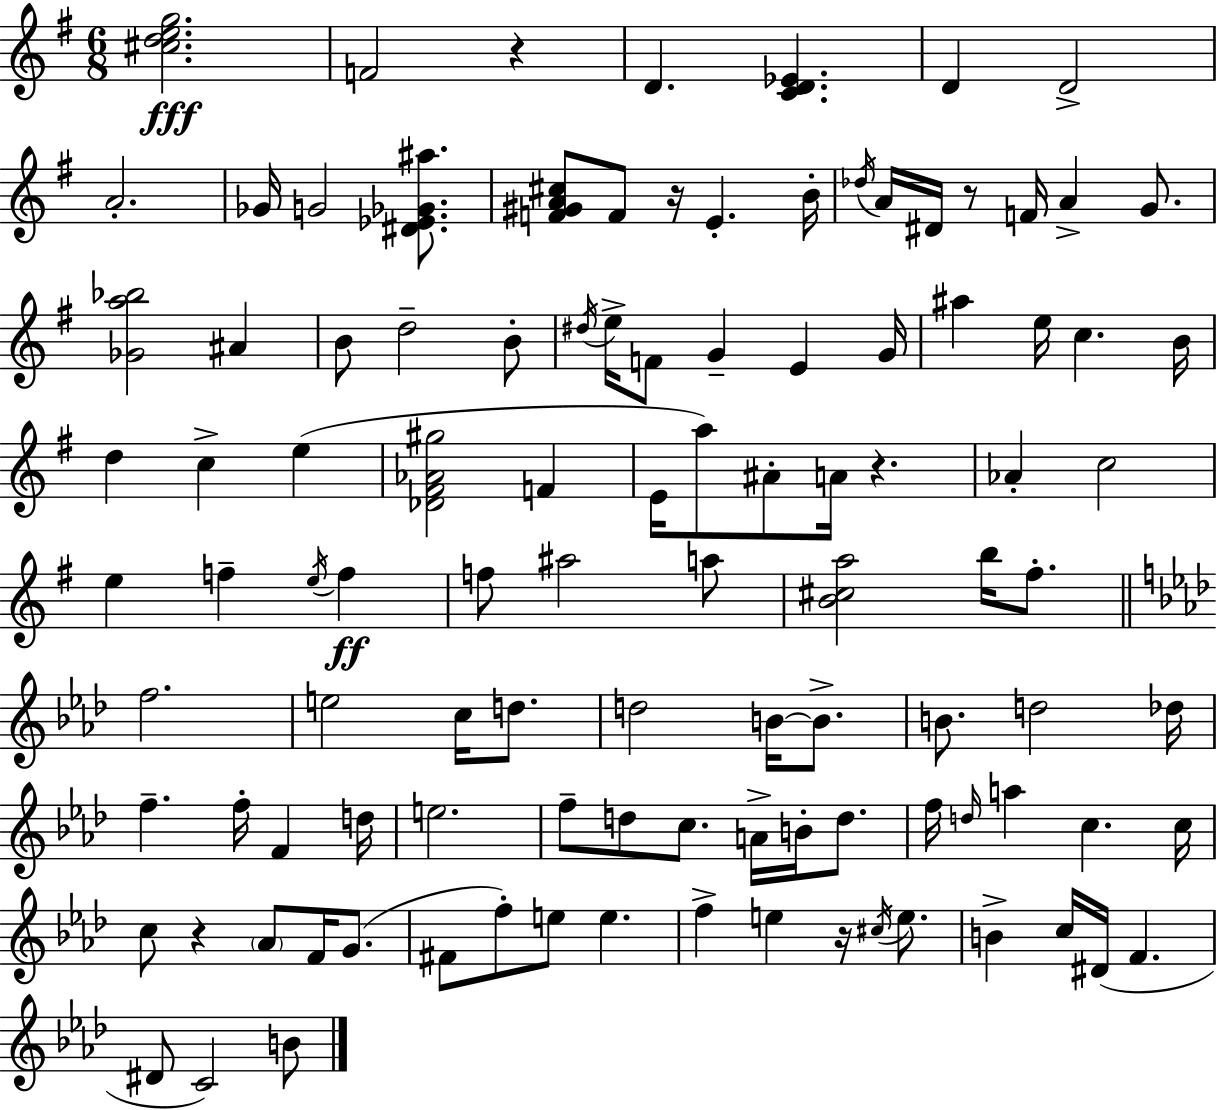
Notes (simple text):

[C#5,D5,E5,G5]/h. F4/h R/q D4/q. [C4,D4,Eb4]/q. D4/q D4/h A4/h. Gb4/s G4/h [D#4,Eb4,Gb4,A#5]/e. [F4,G#4,A4,C#5]/e F4/e R/s E4/q. B4/s {Db5/s} A4/s D#4/s R/e F4/s A4/q G4/e. [Gb4,A5,Bb5]/h A#4/q B4/e D5/h B4/e {D#5/s} E5/s F4/e G4/q E4/q G4/s A#5/q E5/s C5/q. B4/s D5/q C5/q E5/q [Db4,F#4,Ab4,G#5]/h F4/q E4/s A5/e A#4/e A4/s R/q. Ab4/q C5/h E5/q F5/q {E5/s} F5/q F5/e A#5/h A5/e [B4,C#5,A5]/h B5/s F#5/e. F5/h. E5/h C5/s D5/e. D5/h B4/s B4/e. B4/e. D5/h Db5/s F5/q. F5/s F4/q D5/s E5/h. F5/e D5/e C5/e. A4/s B4/s D5/e. F5/s {D5/s} A5/q C5/q. C5/s C5/e R/q Ab4/e F4/s G4/e. F#4/e F5/e E5/e E5/q. F5/q E5/q R/s {C#5/s} E5/e. B4/q C5/s D#4/s F4/q. D#4/e C4/h B4/e